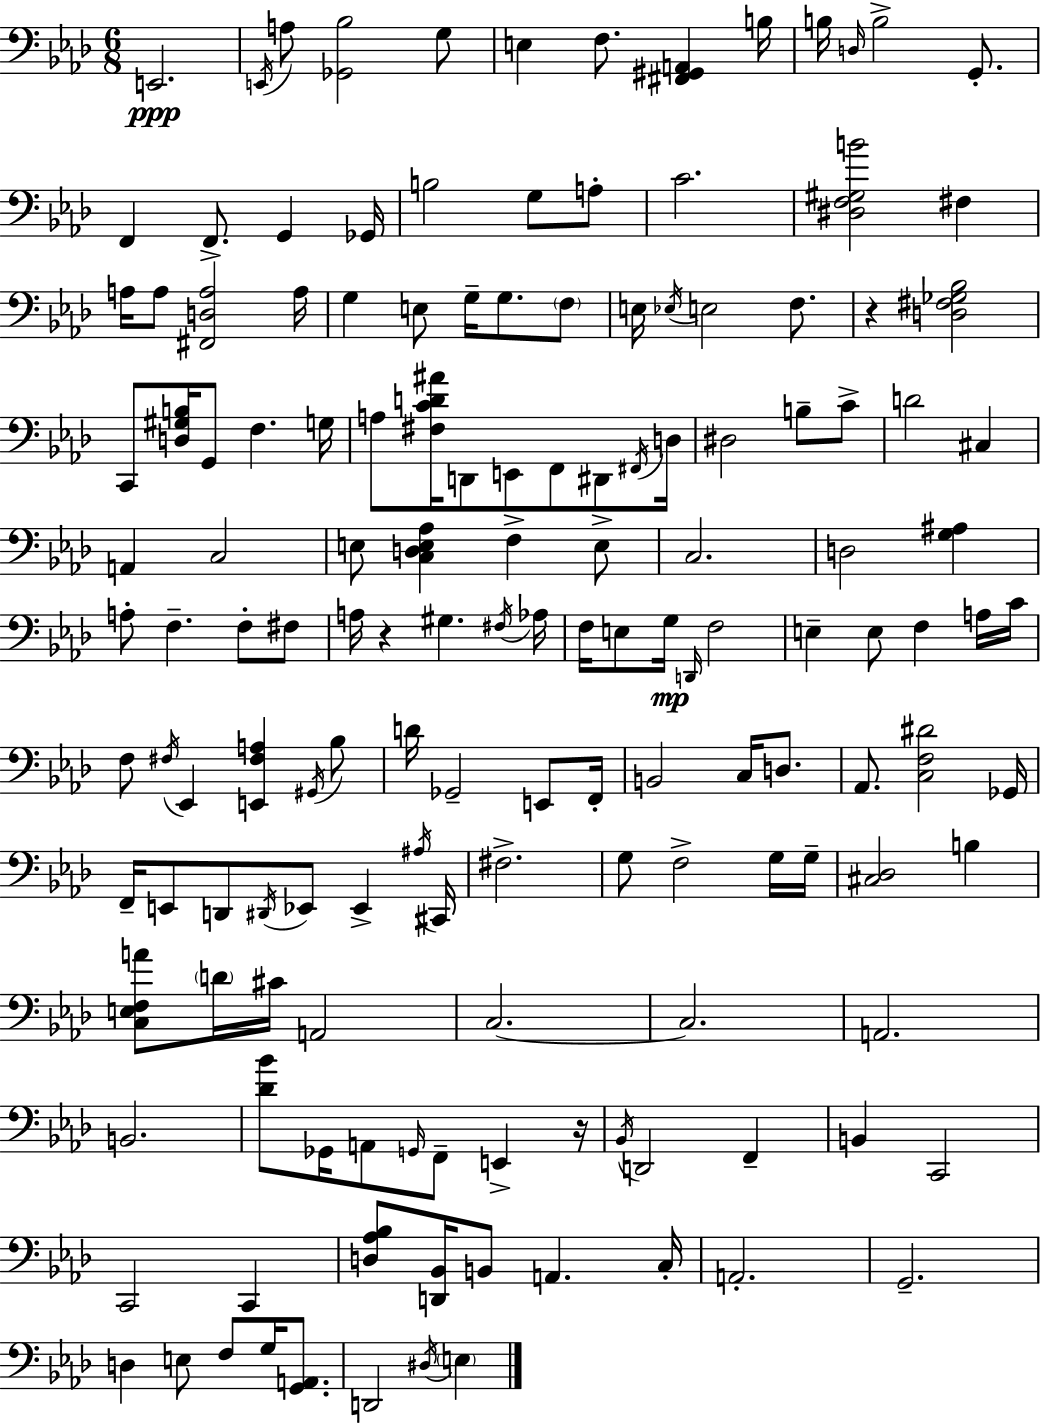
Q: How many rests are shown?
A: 3